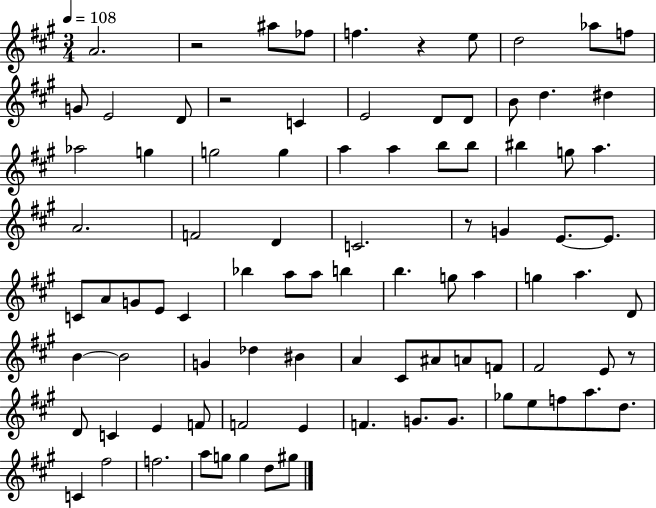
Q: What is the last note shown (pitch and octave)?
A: G#5